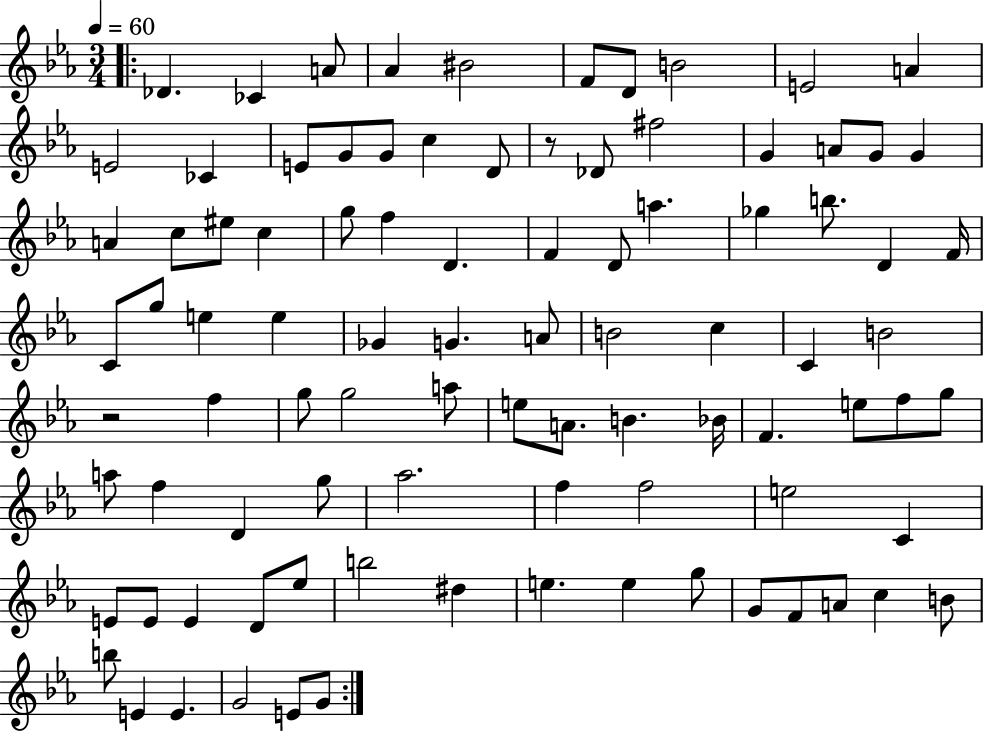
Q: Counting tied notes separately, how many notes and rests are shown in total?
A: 92